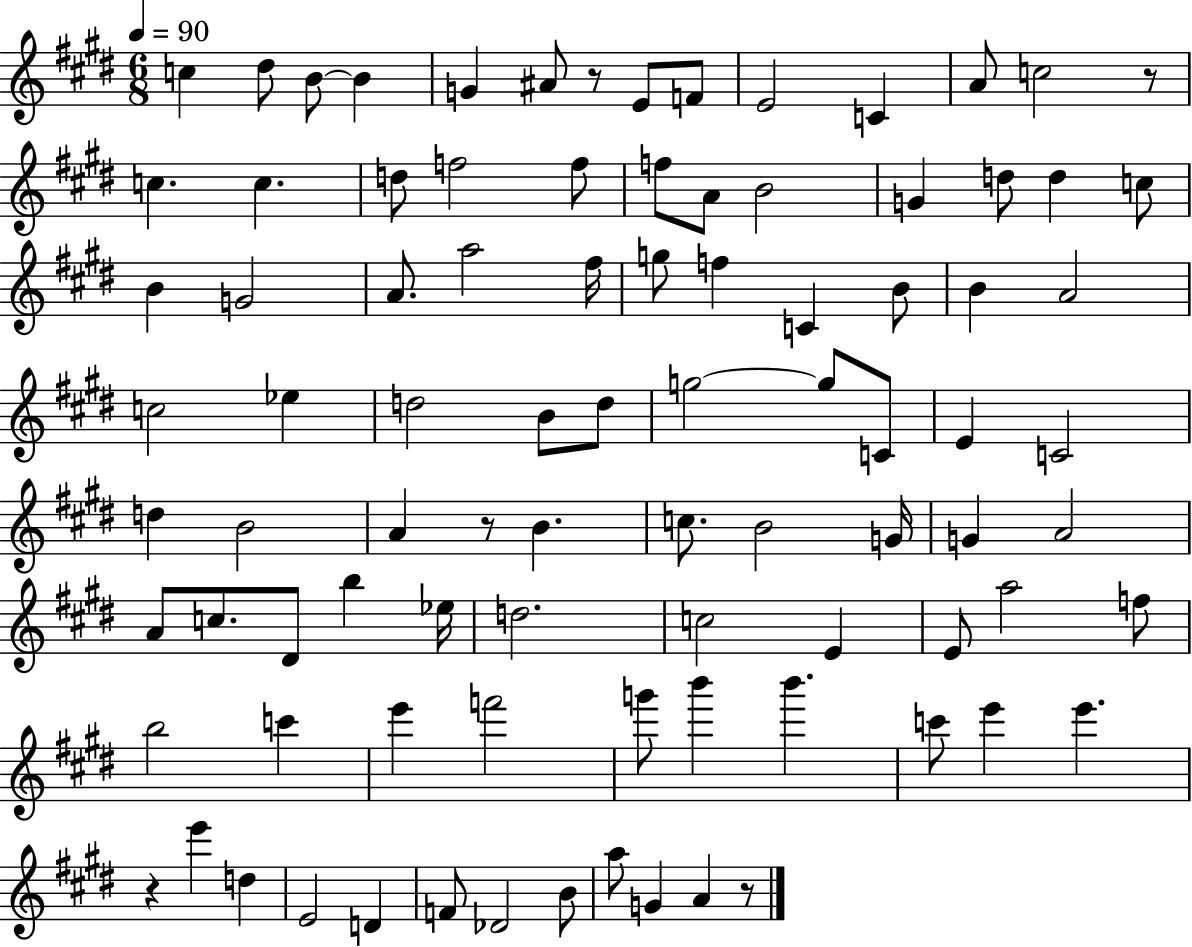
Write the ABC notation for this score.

X:1
T:
M:6/8
L:1/8
Q:1/4=90
K:E
=c2 d B- B2 | =G2 ^A z E =F | E4 =C2 | A =c4 z |
=c3 =c3 | =d =f4 =f | =f A B4 | =G2 =d =d2 =c |
B2 =G4 | A3/2 a4 f/2 | =g =f2 =C2 B | B2 A4 |
=c4 _e2 | =d4 B =d | =g4- =g =C | E2 =C4 |
=d2 B4 | A2 z B3 | =c3/2 B4 =G/2 | =G2 A4 |
A =c3/2 D b2 _e/2 | =d6 | =c4 E2 | E a4 =f |
b4 =c'2 | e'2 =f'4 | =g' b'2 b'3 | =c' e'2 e'3 |
z2 e'2 =d2 | E4 =D2 | =F _D4 B | a =G2 A2 z |]